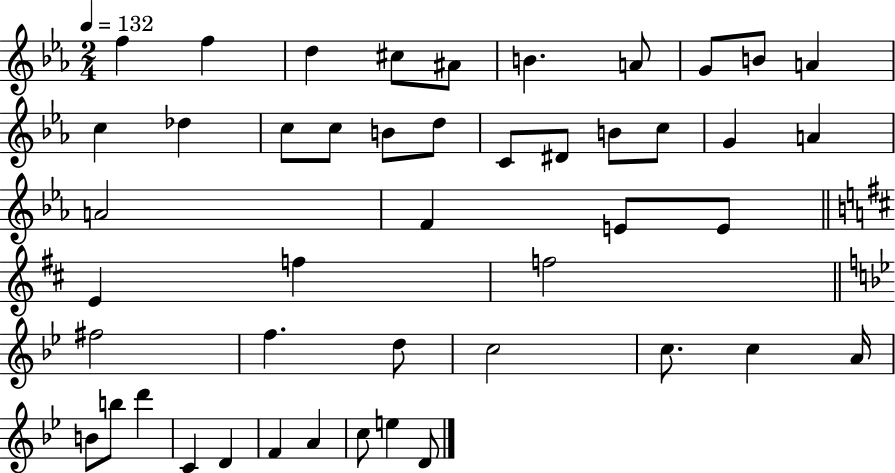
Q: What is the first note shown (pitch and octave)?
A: F5